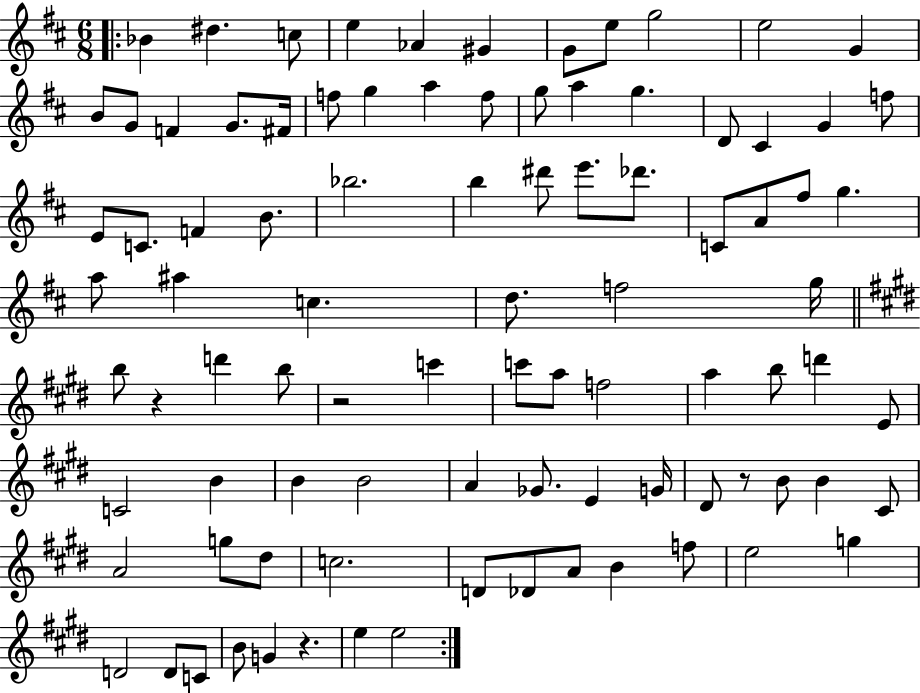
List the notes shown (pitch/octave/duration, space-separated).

Bb4/q D#5/q. C5/e E5/q Ab4/q G#4/q G4/e E5/e G5/h E5/h G4/q B4/e G4/e F4/q G4/e. F#4/s F5/e G5/q A5/q F5/e G5/e A5/q G5/q. D4/e C#4/q G4/q F5/e E4/e C4/e. F4/q B4/e. Bb5/h. B5/q D#6/e E6/e. Db6/e. C4/e A4/e F#5/e G5/q. A5/e A#5/q C5/q. D5/e. F5/h G5/s B5/e R/q D6/q B5/e R/h C6/q C6/e A5/e F5/h A5/q B5/e D6/q E4/e C4/h B4/q B4/q B4/h A4/q Gb4/e. E4/q G4/s D#4/e R/e B4/e B4/q C#4/e A4/h G5/e D#5/e C5/h. D4/e Db4/e A4/e B4/q F5/e E5/h G5/q D4/h D4/e C4/e B4/e G4/q R/q. E5/q E5/h